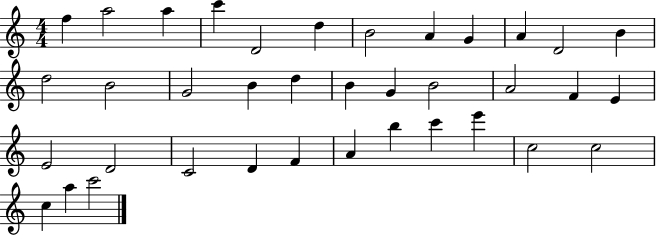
X:1
T:
M:4/4
L:1/8
K:C
f2 a4 a2 | c'2 D4 d2 | B4 A2 G2 | A2 D4 B2 |
d4 B4 | G4 B2 d2 | B2 G2 B4 | A4 F2 E2 |
E4 D4 | C4 D2 F2 | A2 b2 c'2 e'2 | c4 c4 |
c2 a2 c'4 |]